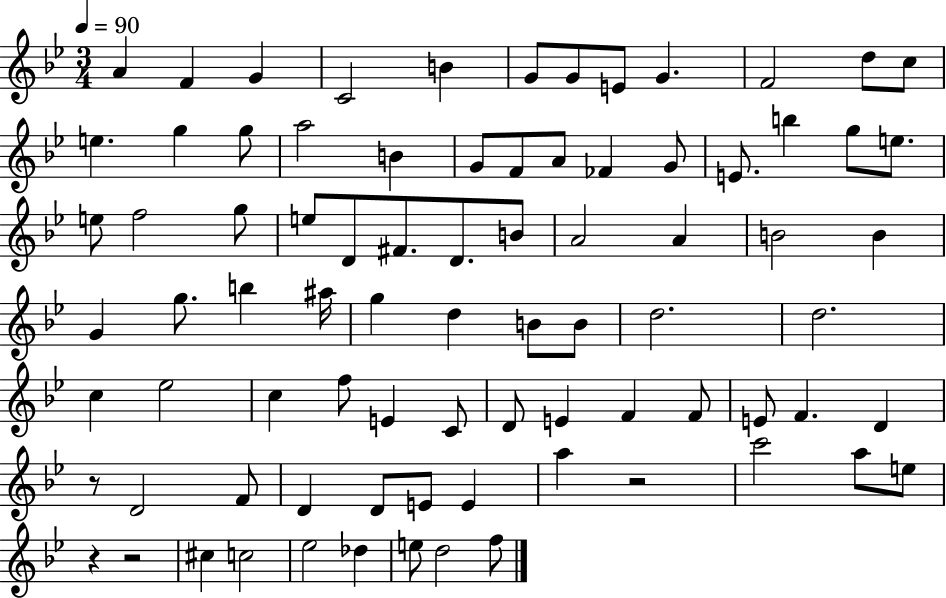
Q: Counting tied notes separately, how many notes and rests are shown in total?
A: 82